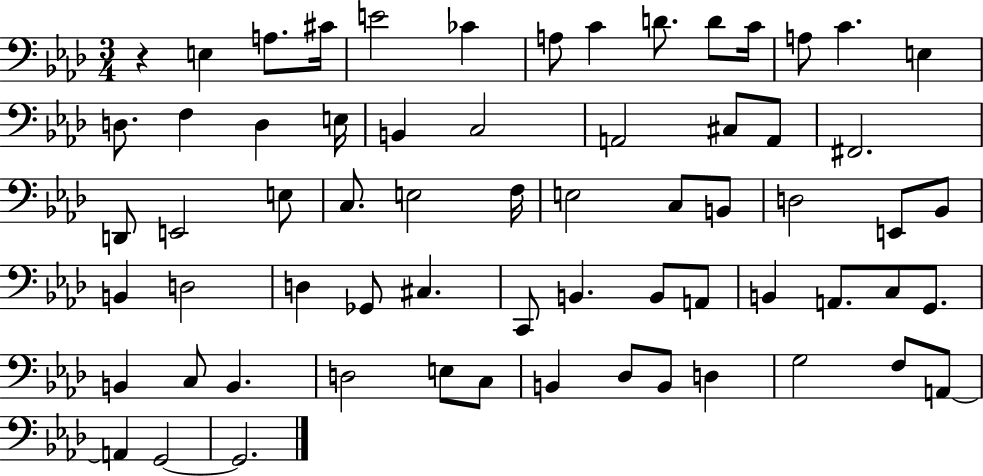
X:1
T:
M:3/4
L:1/8
K:Ab clef=bass
z2 =E,2 =A,3/2 ^C/2 | =E4 _C2 | =A, C2 =D3/2 =D C/2 | =A, C3 =E,2 |
=D,3/2 F,2 =D,2 =E,/2 | =B,,2 C,4 | =A,,4 ^C, =A,, | ^F,,6 |
=D,, =E,,4 =E, | C,3/2 =E,4 F,/2 | =E,4 C, =B,, | =D,4 =E,, B,, |
=B,,2 =D,4 | =D,2 _G,, ^C,3 | C,, =B,,3 =B,, =A,, | =B,,2 =A,,3/2 C, G,,3/2 |
=B,,2 C, =B,,3 | =D,4 =E, C, | =B,,2 D, =B,, =D,2 | G,4 F, =A,,- |
=A,,2 G,,4- | G,,6 |]